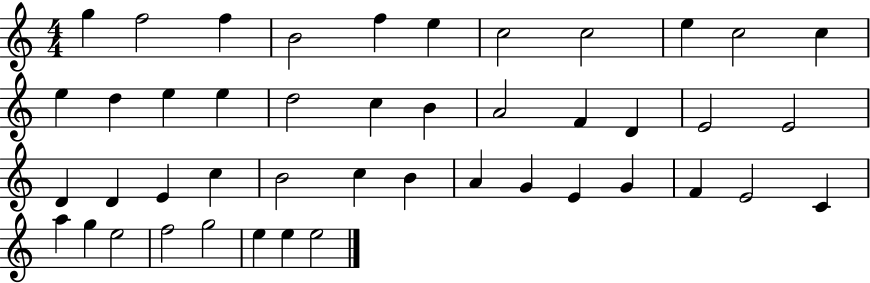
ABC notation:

X:1
T:
M:4/4
L:1/8
K:C
g2 f4 f2 | B4 f2 e2 | c4 c4 | e2 c4 c2 |
e2 d2 e2 e2 | d4 c2 B2 | A4 F2 D2 | E4 E4 |
D2 D2 E2 c2 | B4 c2 B2 | A2 G2 E2 G2 | F2 E4 C2 |
a2 g2 e4 | f4 g4 | e2 e2 e4 |]